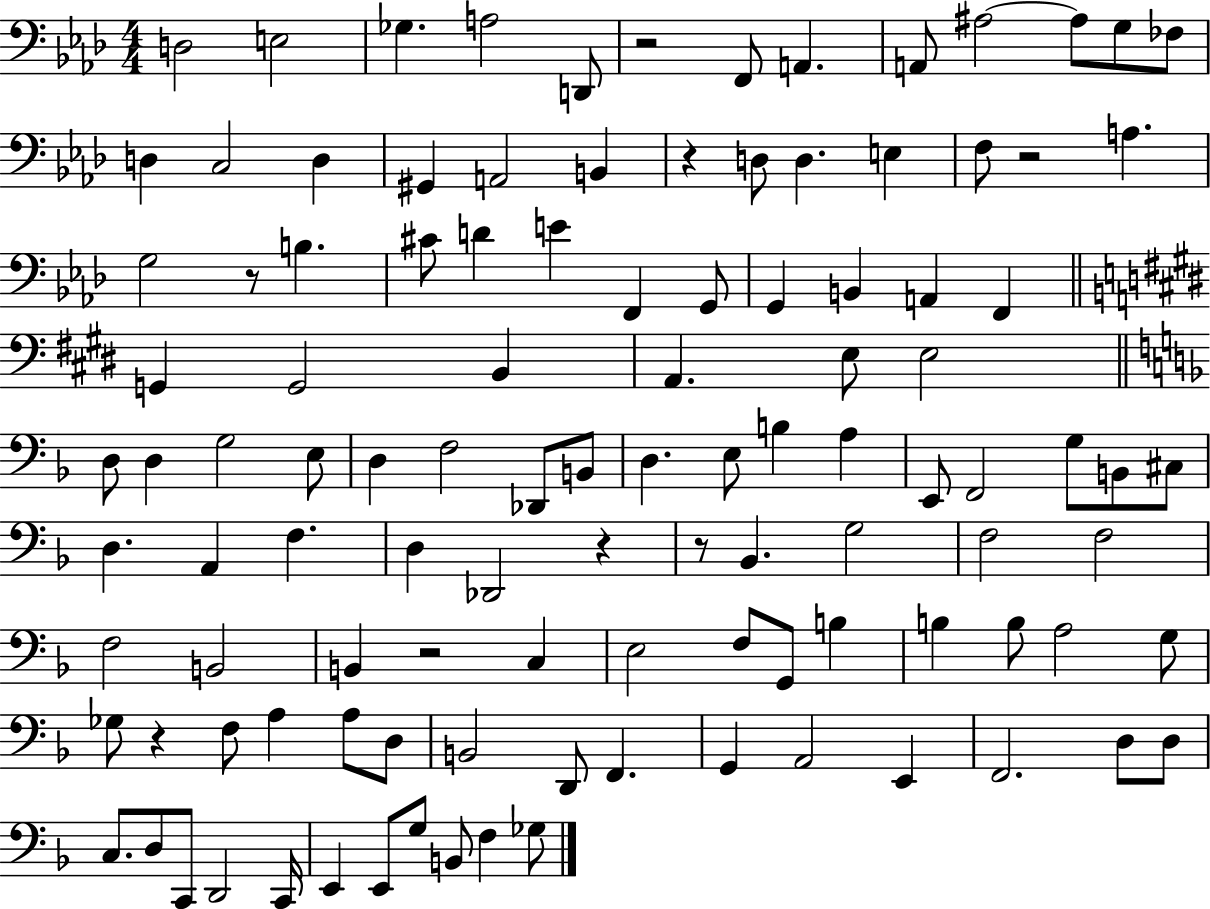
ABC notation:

X:1
T:
M:4/4
L:1/8
K:Ab clef=bass
=D,4 =E,4 | _G,3 =A,4 =D,, | z4 F,, =A,,3 | =A,, ^A,4- ^A, G, _F, |
=D,2 C,4 =D,2 | ^G,,2 =A,,4 =B,,2 | z2 =D, =D,3 =E,2 | F, z4 =A,3 |
G,4 z =B,3 | ^C =D2 =E2 F,,2 G,, | G,,2 =B,,2 =A,,2 F,,2 ||
K:E clef=bass
=G,,2 =G,,4 B,,2 | A,,3 E, E,4 ||
K:F clef=bass
D, D,2 G,4 E, | D,2 F,4 _D,, =B,, | D,3 E, =B,2 A,2 | E,, F,,4 G, =B,, ^C, |
D,3 A,,2 F,3 | D,2 _D,,4 z2 | z B,,3 G,4 | F,4 F,4 |
F,4 =B,,4 | =B,,2 z4 C,2 | E,4 F, G,, =B,2 | =B,2 =B, A,4 G, |
_G, z2 F, A,2 A, D, | =B,,4 D,, F,,3 | G,,2 A,,4 E,,2 | F,,6 D, D, |
C,3/2 D, C,, D,,4 C,,/2 | E,,2 E,, G, =B,, F,2 _G, |]